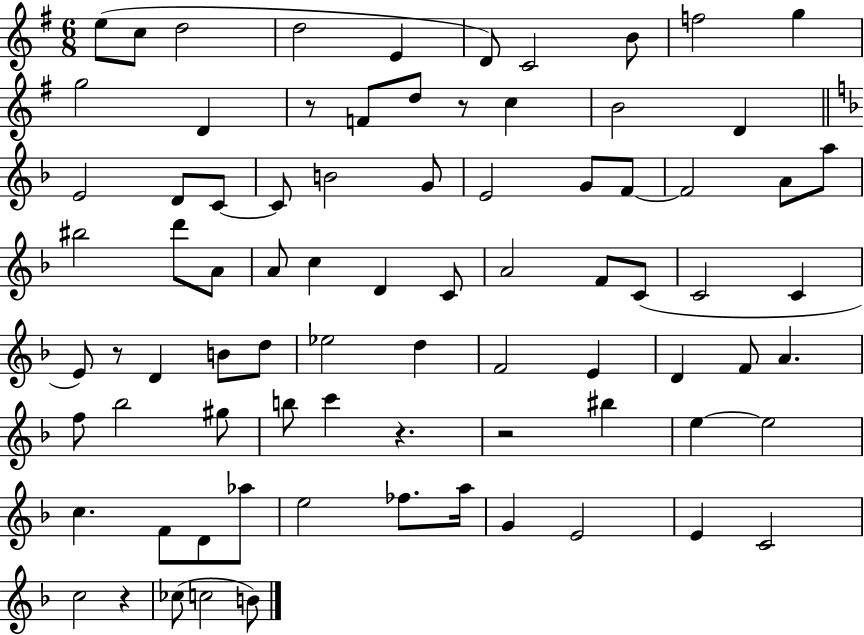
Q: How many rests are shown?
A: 6